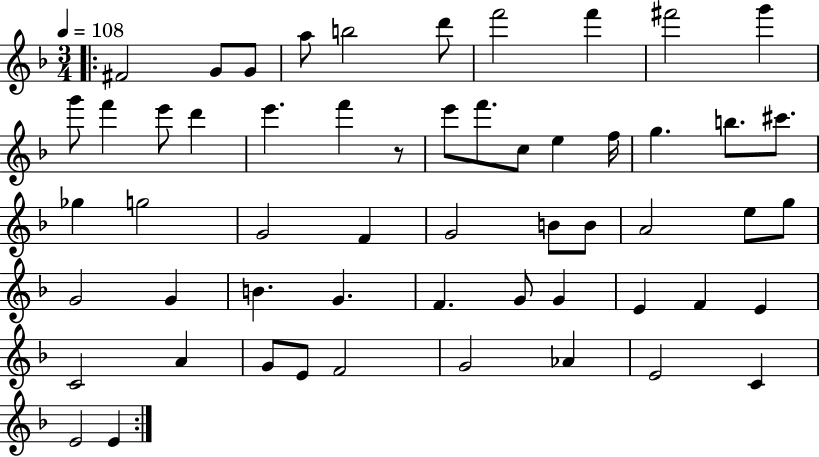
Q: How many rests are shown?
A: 1